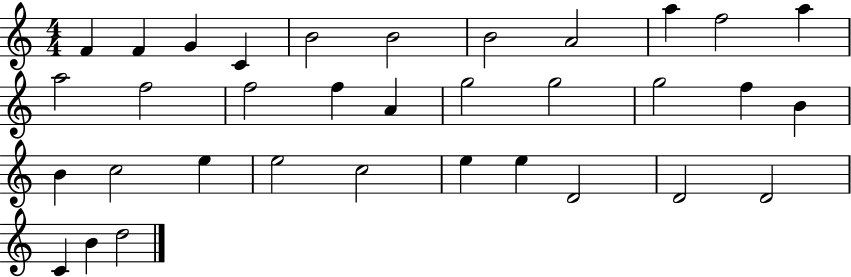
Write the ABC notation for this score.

X:1
T:
M:4/4
L:1/8
K:C
F2 F2 G2 C2 | B4 B4 | B4 A4 | a2 f4 a2 |
a4 f4 | f4 f2 A2 | g4 g4 | g4 f2 B2 |
B2 c4 e2 | e4 c4 | e2 e2 D4 | D4 D4 |
C2 B2 d4 |]